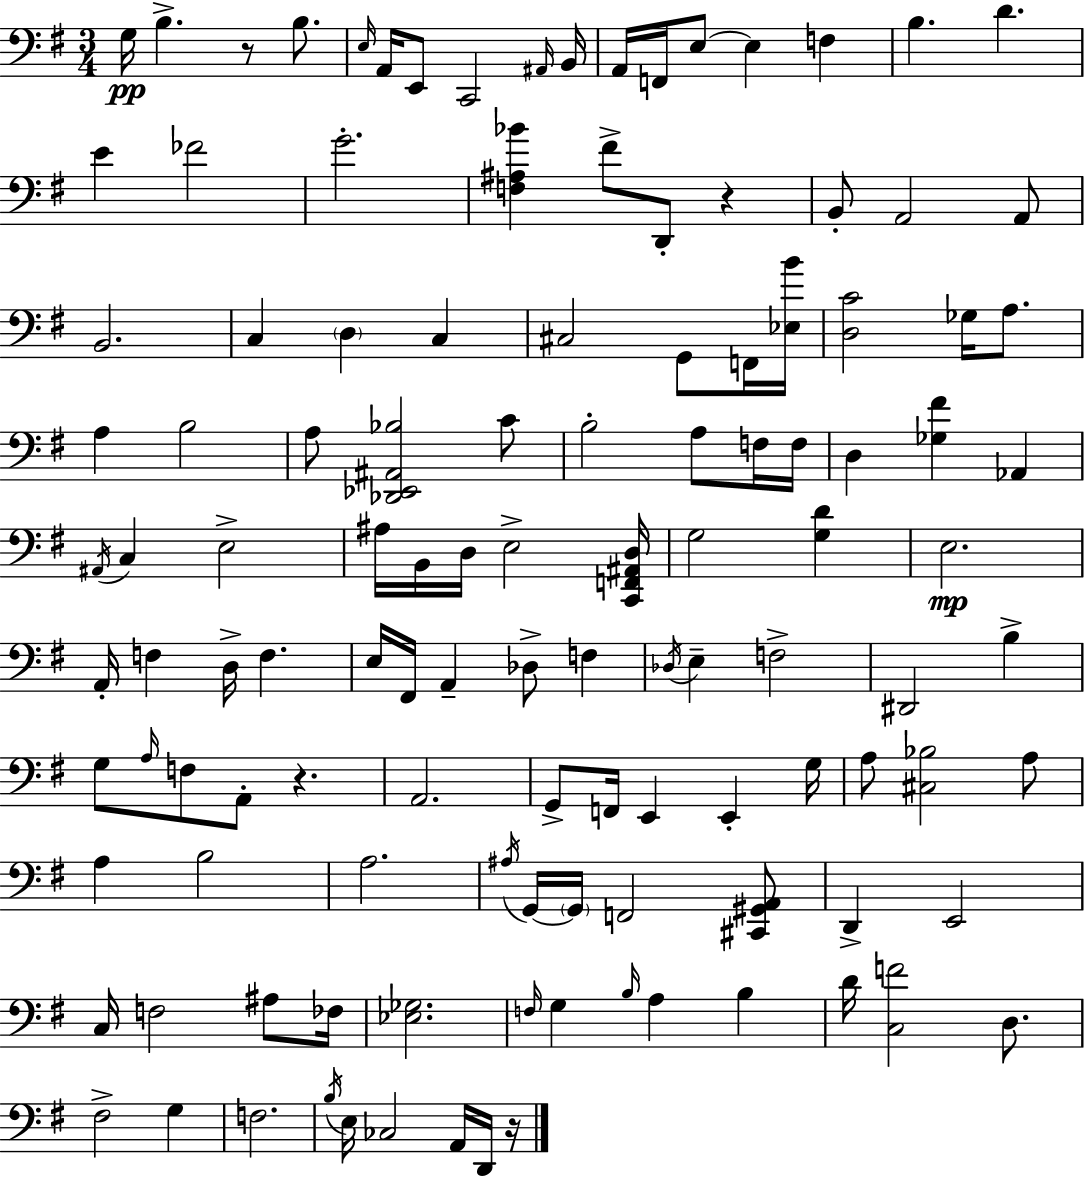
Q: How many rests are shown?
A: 4